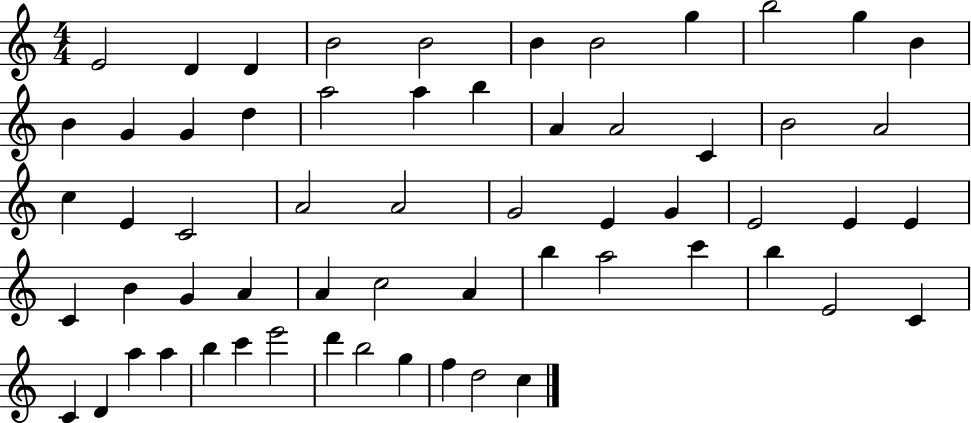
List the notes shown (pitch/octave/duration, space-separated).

E4/h D4/q D4/q B4/h B4/h B4/q B4/h G5/q B5/h G5/q B4/q B4/q G4/q G4/q D5/q A5/h A5/q B5/q A4/q A4/h C4/q B4/h A4/h C5/q E4/q C4/h A4/h A4/h G4/h E4/q G4/q E4/h E4/q E4/q C4/q B4/q G4/q A4/q A4/q C5/h A4/q B5/q A5/h C6/q B5/q E4/h C4/q C4/q D4/q A5/q A5/q B5/q C6/q E6/h D6/q B5/h G5/q F5/q D5/h C5/q